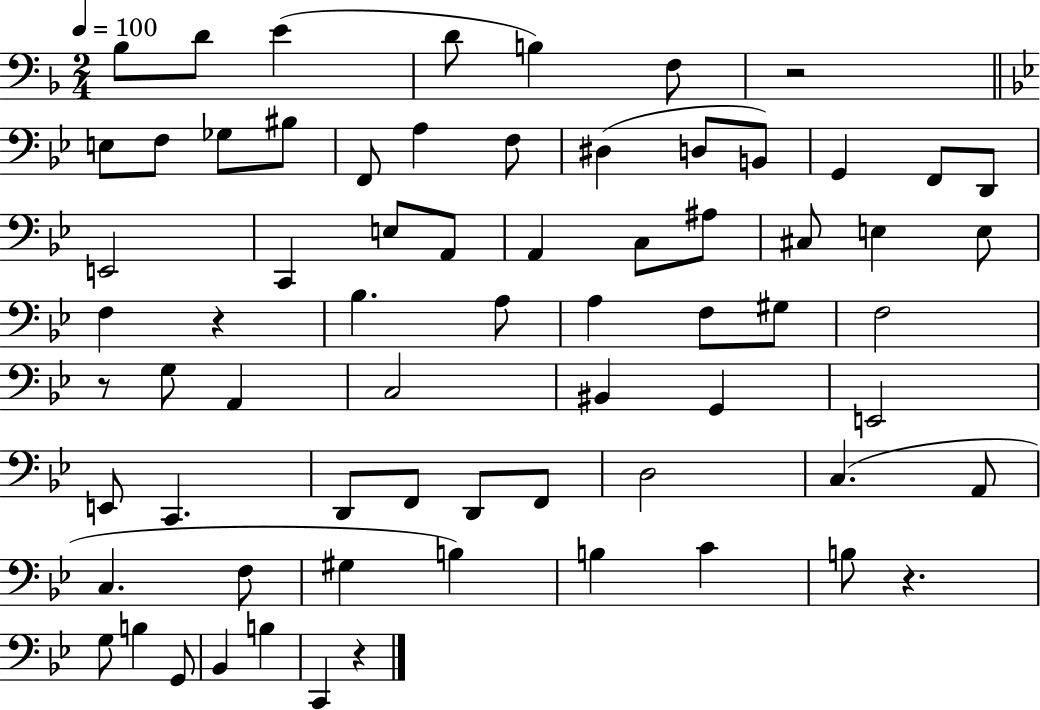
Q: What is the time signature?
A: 2/4